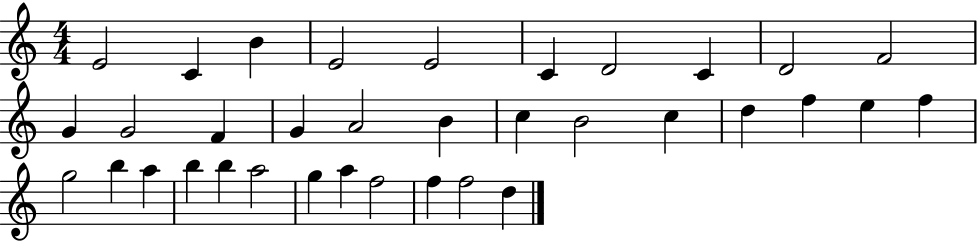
X:1
T:
M:4/4
L:1/8
K:C
E4 C2 B2 | E4 E4 | C2 D4 C2 | D4 F4 |
G2 G4 F2 | G2 A4 B2 | c2 B4 c2 | d2 f2 e2 f2 |
g4 b2 a2 | b2 b2 a4 | g2 a2 f4 | f2 f4 d2 |]